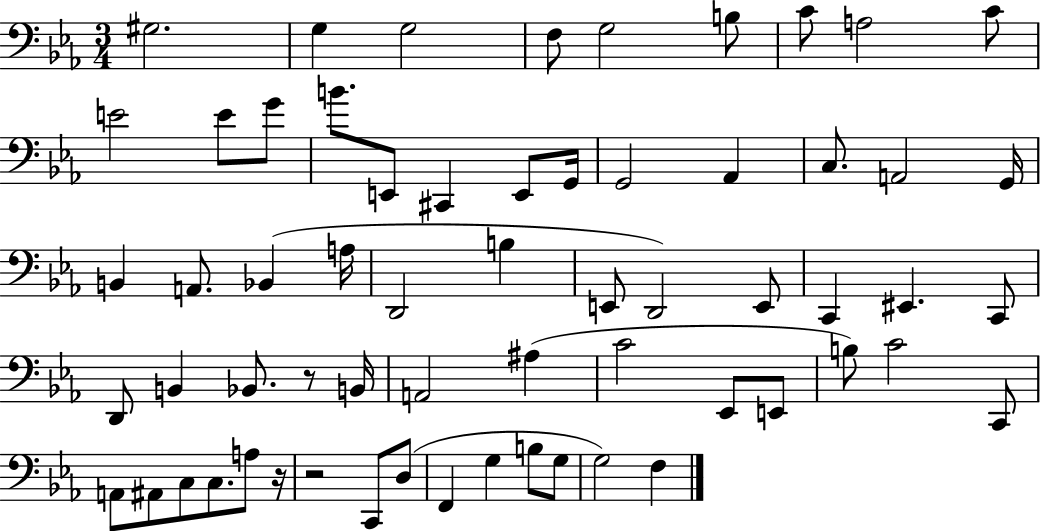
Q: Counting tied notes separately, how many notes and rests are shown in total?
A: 62